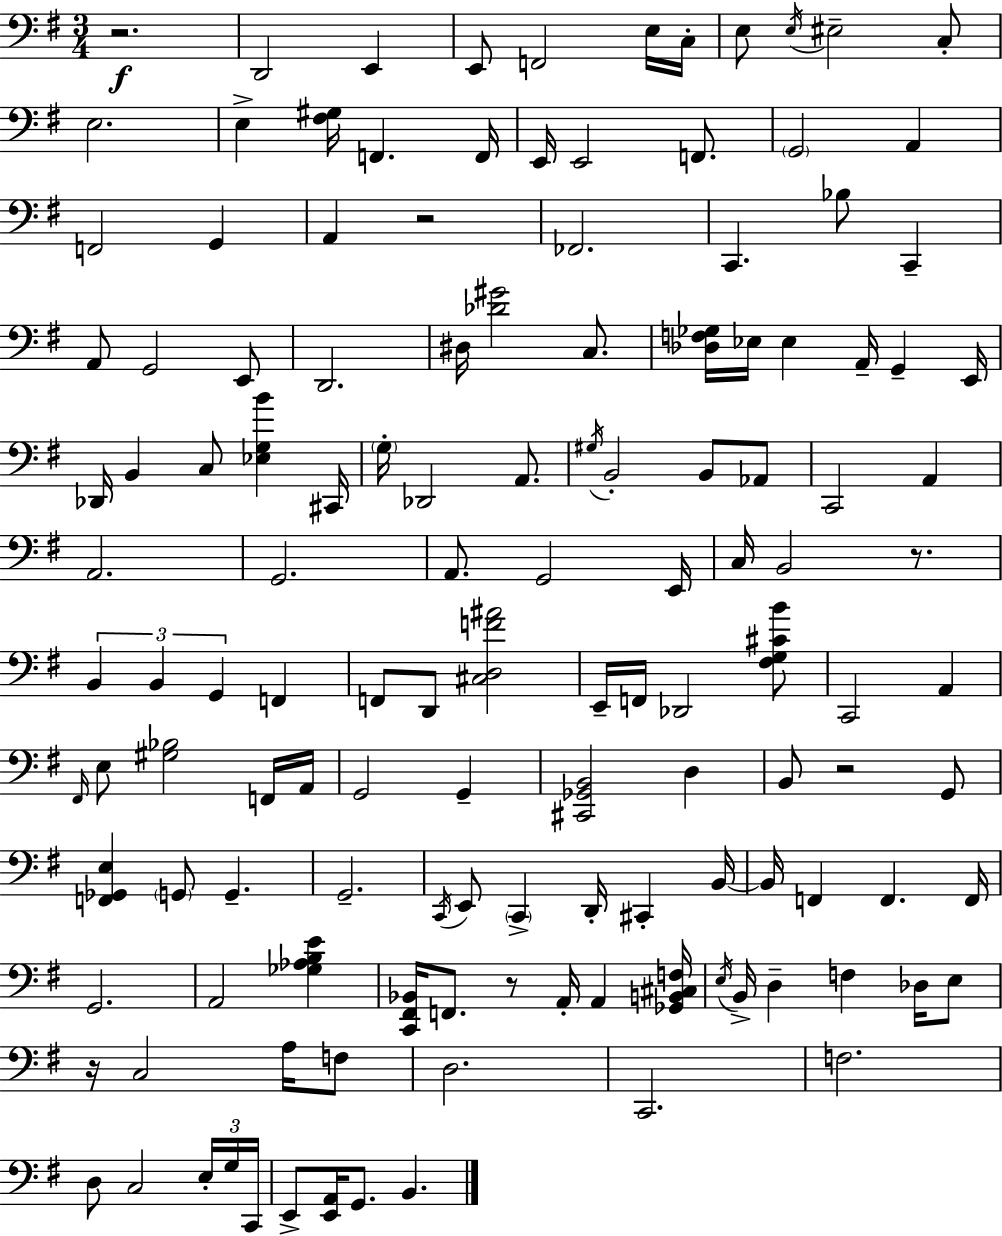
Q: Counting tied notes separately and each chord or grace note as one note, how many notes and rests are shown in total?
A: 134